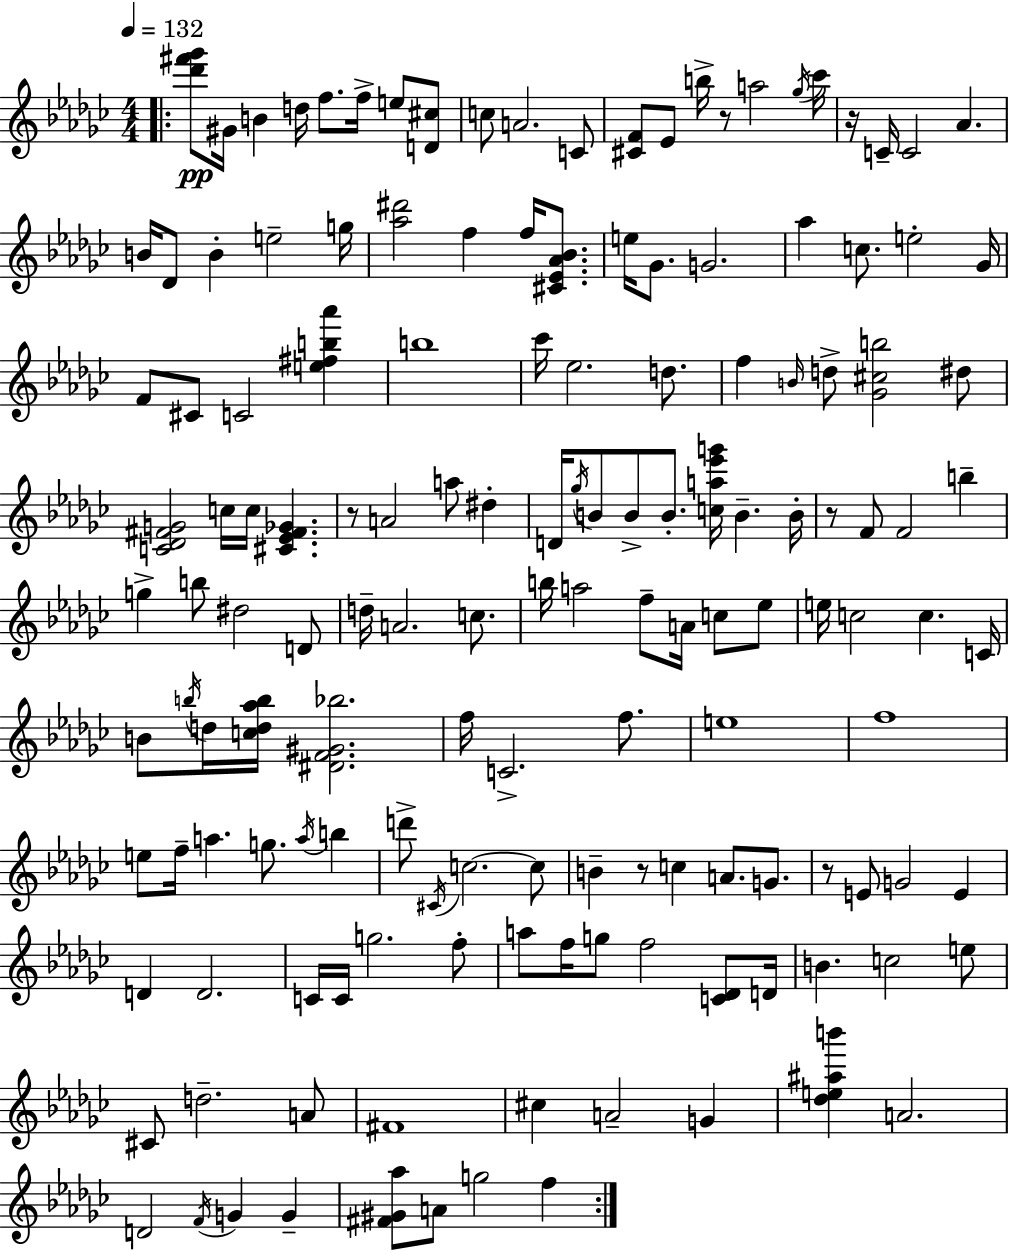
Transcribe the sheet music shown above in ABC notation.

X:1
T:
M:4/4
L:1/8
Q:1/4=132
K:Ebm
|: !pp![d'^f'g'] ^G/2 =B2 =d/2 =f3/2 !accent!=f/2 =e [=D^c] | =c =A6 =C | [^CF] E !accent!=b/2 z =a4 {/g/2} _c'/2 | z/2 !tenuto!=C/2 =C4 A3 |
=B/2 D .=B2 !tenuto!=e4 =g/2 | [a^d']4 f2 f/2 [^CEAB]3/2 | =e/2 G3/2 =G6 | a2 =c3/2 .=e4 G/2 |
F ^C =C4 [=e^f=ba']2 | =b8 | c'/2 e6 =d3/2 | f2 {=B/2} !accent!=d [G^c=b]4 ^d |
[=CD^F=G]4 =c/2 =c/2 [^CE^F_G]3 | z =A4 =a .^d2 | =D/2 {/g/2} =B !accent!=B .=B3/2 [=c=ae'=g']/2 !tenuto!=B3 .=B/2 | z F F4 !tenuto!=b2 |
!accent!=g2 =b ^d4 =D | !tenuto!=d/2 =A6 =c3/2 | =b/2 =a4 !tenuto!f =A/2 =c e | =e/2 =c4 =c3 =C/2 |
=B {/=b/2} =d/2 [=c=da=b]/2 [^DF^G_b]6 | f/2 !accent!=C6 f3/2 | =e8 | f8 |
=e !tenuto!f/2 =a3 =g3/2 {/=a/2} =b2 | !accent!=d' {/^C/2} =c6- =c | !tenuto!=B2 z =c2 =A3/2 =G3/2 | z =E =G4 =E2 |
=D2 =D6 | =C/2 =C/2 =g6 .f | =a f/2 =g f4 [=CD] =D/2 | =B3 =c4 =e |
^C !tenuto!=d6 =A | ^F8 | ^c2 !tenuto!=A4 =G2 | [d=e^a=b']2 =A6 |
=D4 {/F/2} =G2 !tenuto!=G2 | [^F^Ga] =A =g4 =f2 :|